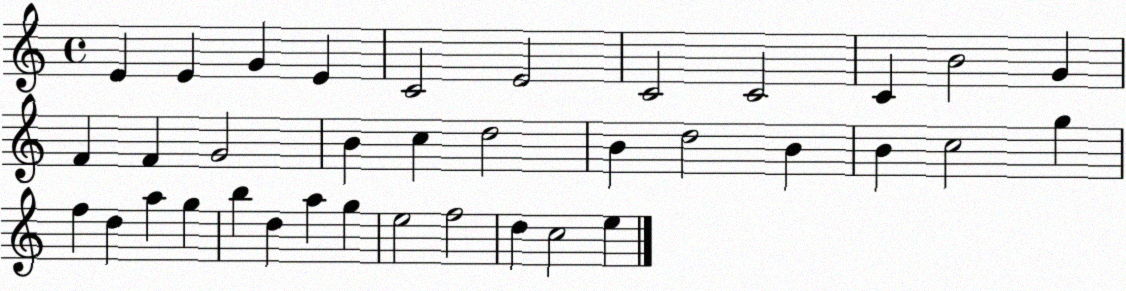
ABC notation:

X:1
T:
M:C
L:1/8
K:C
E2 E2 G2 E2 | C4 E4 | C4 C4 | C2 B4 G2 |
F2 F2 G4 | B2 c2 d4 | B2 d4 B2 | B2 c4 g2 |
f2 d2 a2 g2 | b2 d2 a2 g2 | e4 f4 | d2 c4 e2 |]